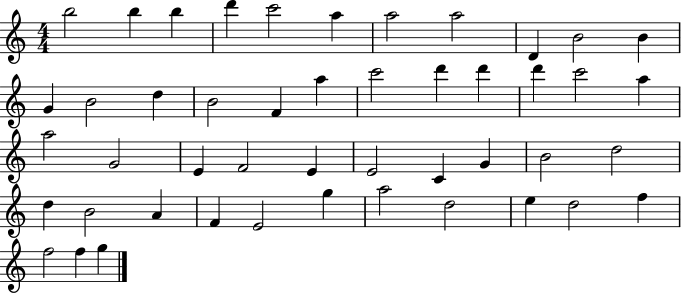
{
  \clef treble
  \numericTimeSignature
  \time 4/4
  \key c \major
  b''2 b''4 b''4 | d'''4 c'''2 a''4 | a''2 a''2 | d'4 b'2 b'4 | \break g'4 b'2 d''4 | b'2 f'4 a''4 | c'''2 d'''4 d'''4 | d'''4 c'''2 a''4 | \break a''2 g'2 | e'4 f'2 e'4 | e'2 c'4 g'4 | b'2 d''2 | \break d''4 b'2 a'4 | f'4 e'2 g''4 | a''2 d''2 | e''4 d''2 f''4 | \break f''2 f''4 g''4 | \bar "|."
}